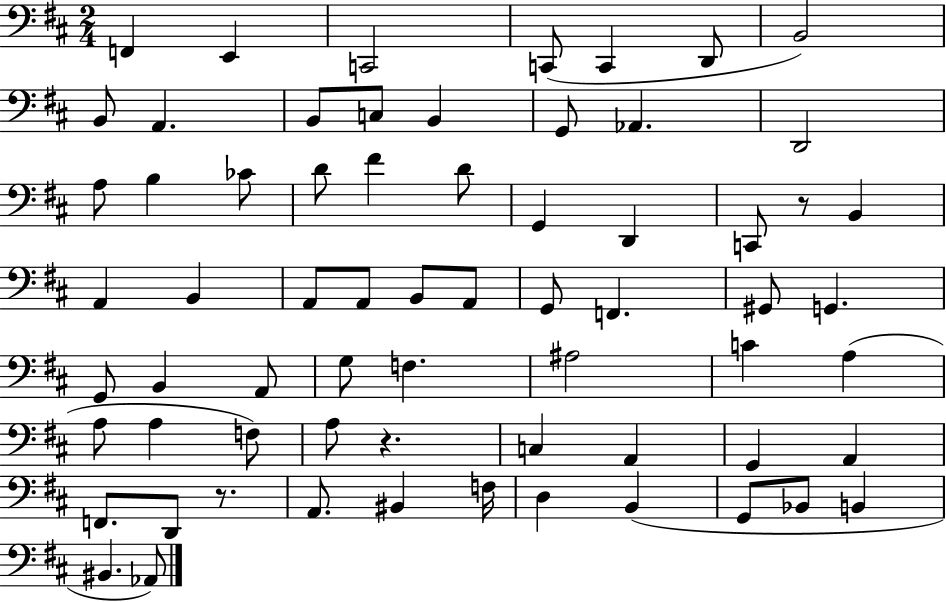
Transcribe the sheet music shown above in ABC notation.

X:1
T:
M:2/4
L:1/8
K:D clef=bass
=F,,2 E,,2 | =C,,4 | (=C,, =C,,2 D,, | B,,4) |
B,, A,,3 | B,, =C, B,,2 | G,, _A,,3 | D,,4 |
A, B,2 _C | D F2 D | G,,2 D,,2 | =C,, z B,,2 |
A,,2 B,,2 | A,, A,, B,, A,, | G,, =F,,3 | ^G,, =G,,3 |
G,, B,,2 A,, | G, =F,3 | ^A,4 | =C2 (A,2 |
A, A,2 =F,) | A, z3 | =C,2 A,,2 | G,,2 A,,2 |
=F,,3/2 D,, z3/2 | A,,3/2 ^B,,2 =F,/2 | D,2 (B,,2 | G,, _B,, =B,,2 |
^B,,3 _A,,) |]